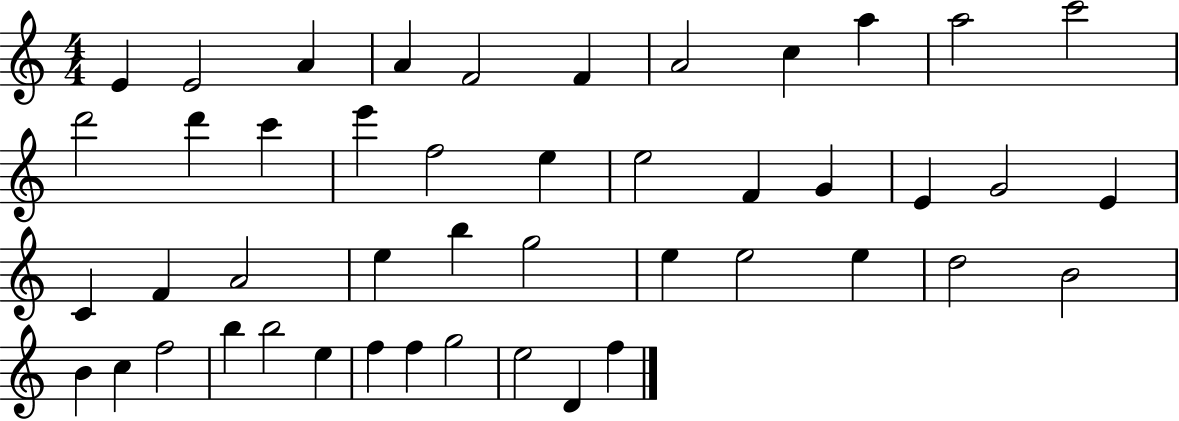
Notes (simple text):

E4/q E4/h A4/q A4/q F4/h F4/q A4/h C5/q A5/q A5/h C6/h D6/h D6/q C6/q E6/q F5/h E5/q E5/h F4/q G4/q E4/q G4/h E4/q C4/q F4/q A4/h E5/q B5/q G5/h E5/q E5/h E5/q D5/h B4/h B4/q C5/q F5/h B5/q B5/h E5/q F5/q F5/q G5/h E5/h D4/q F5/q